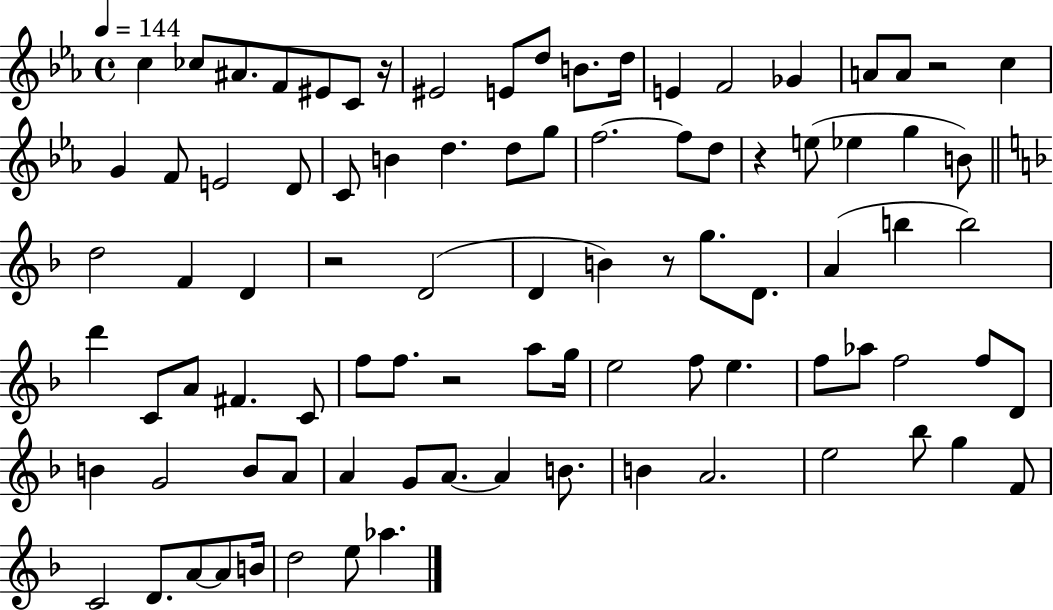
{
  \clef treble
  \time 4/4
  \defaultTimeSignature
  \key ees \major
  \tempo 4 = 144
  c''4 ces''8 ais'8. f'8 eis'8 c'8 r16 | eis'2 e'8 d''8 b'8. d''16 | e'4 f'2 ges'4 | a'8 a'8 r2 c''4 | \break g'4 f'8 e'2 d'8 | c'8 b'4 d''4. d''8 g''8 | f''2.~ f''8 d''8 | r4 e''8( ees''4 g''4 b'8) | \break \bar "||" \break \key f \major d''2 f'4 d'4 | r2 d'2( | d'4 b'4) r8 g''8. d'8. | a'4( b''4 b''2) | \break d'''4 c'8 a'8 fis'4. c'8 | f''8 f''8. r2 a''8 g''16 | e''2 f''8 e''4. | f''8 aes''8 f''2 f''8 d'8 | \break b'4 g'2 b'8 a'8 | a'4 g'8 a'8.~ a'4 b'8. | b'4 a'2. | e''2 bes''8 g''4 f'8 | \break c'2 d'8. a'8~ a'8 b'16 | d''2 e''8 aes''4. | \bar "|."
}